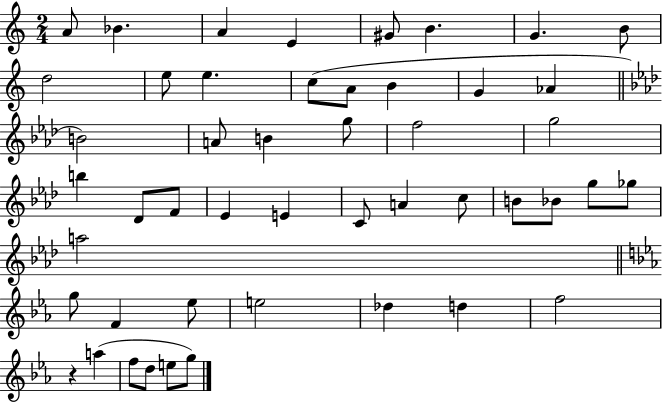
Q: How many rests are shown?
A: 1